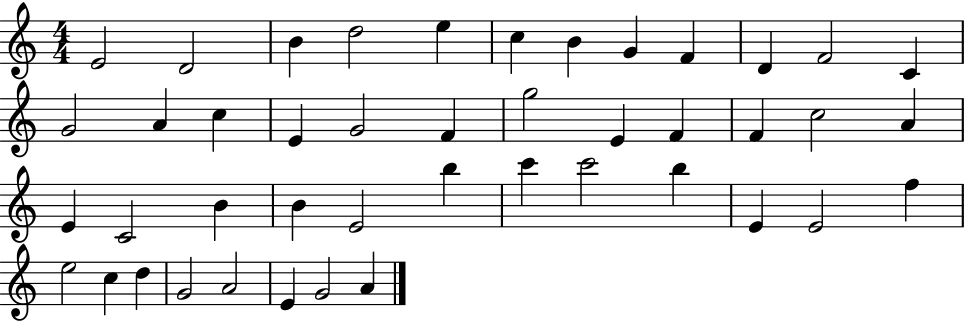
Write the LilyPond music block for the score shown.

{
  \clef treble
  \numericTimeSignature
  \time 4/4
  \key c \major
  e'2 d'2 | b'4 d''2 e''4 | c''4 b'4 g'4 f'4 | d'4 f'2 c'4 | \break g'2 a'4 c''4 | e'4 g'2 f'4 | g''2 e'4 f'4 | f'4 c''2 a'4 | \break e'4 c'2 b'4 | b'4 e'2 b''4 | c'''4 c'''2 b''4 | e'4 e'2 f''4 | \break e''2 c''4 d''4 | g'2 a'2 | e'4 g'2 a'4 | \bar "|."
}